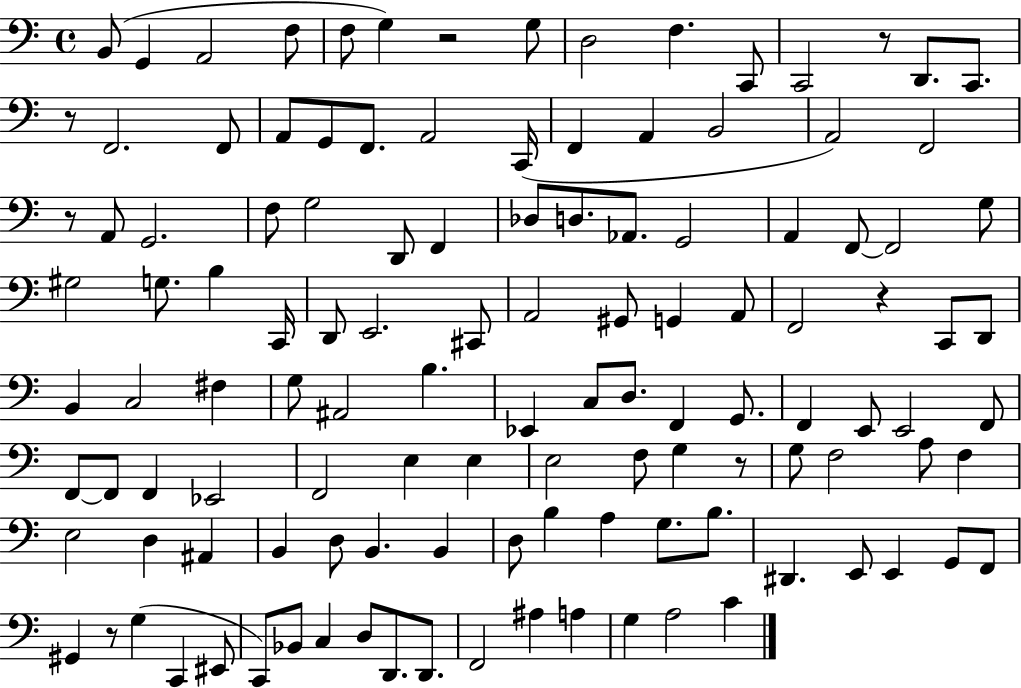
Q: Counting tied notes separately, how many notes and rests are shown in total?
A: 122